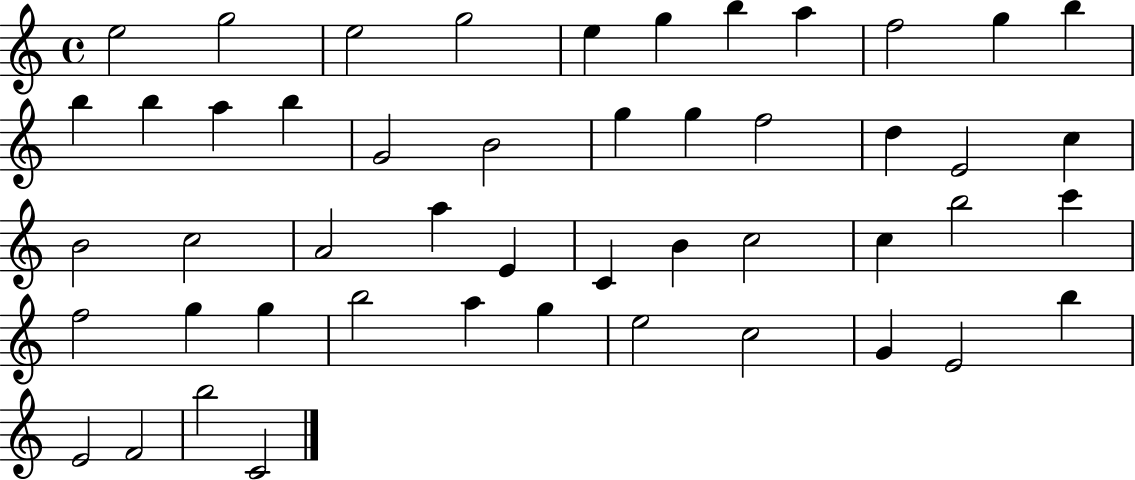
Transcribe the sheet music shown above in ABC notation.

X:1
T:
M:C
L:1/8
K:C
e4 g4 | e4 g4 | e2 g2 b2 a2 | f4 g2 b2 |
b2 b2 a2 b2 | G4 B4 | g2 g2 f4 | d2 E4 c2 |
B4 c4 | A4 a2 E2 | C2 B2 c4 | c2 b4 c'2 |
f4 g2 g2 | b4 a2 g2 | e4 c4 | G2 E4 b2 |
E4 F4 | b4 C4 |]